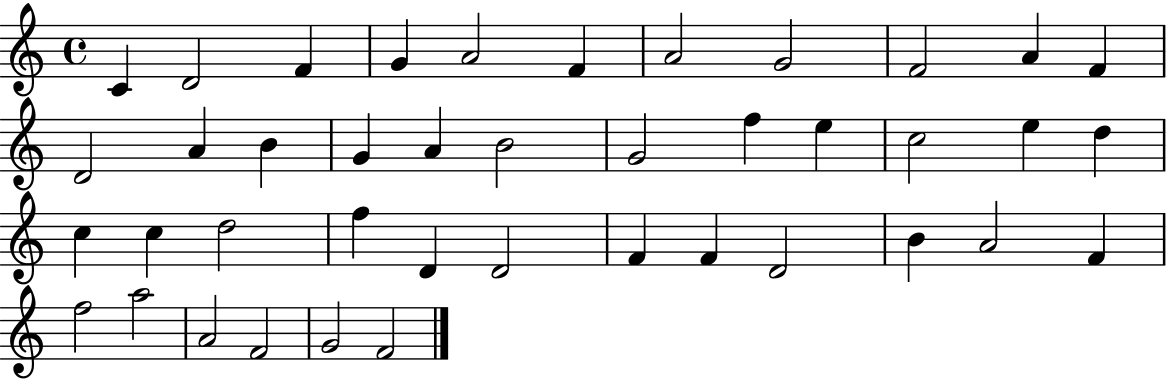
{
  \clef treble
  \time 4/4
  \defaultTimeSignature
  \key c \major
  c'4 d'2 f'4 | g'4 a'2 f'4 | a'2 g'2 | f'2 a'4 f'4 | \break d'2 a'4 b'4 | g'4 a'4 b'2 | g'2 f''4 e''4 | c''2 e''4 d''4 | \break c''4 c''4 d''2 | f''4 d'4 d'2 | f'4 f'4 d'2 | b'4 a'2 f'4 | \break f''2 a''2 | a'2 f'2 | g'2 f'2 | \bar "|."
}